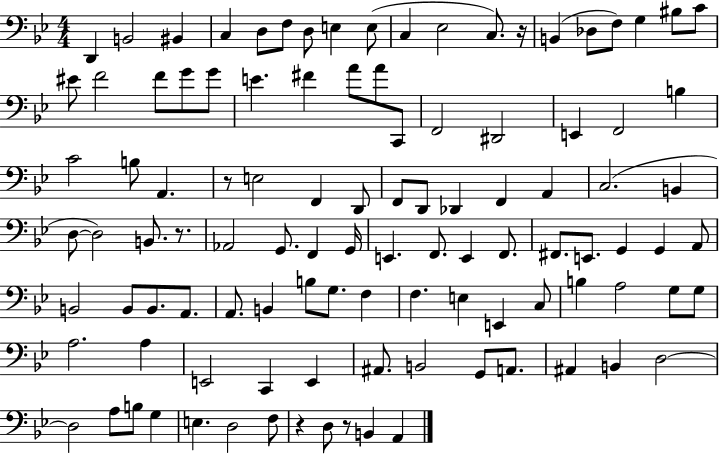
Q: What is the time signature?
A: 4/4